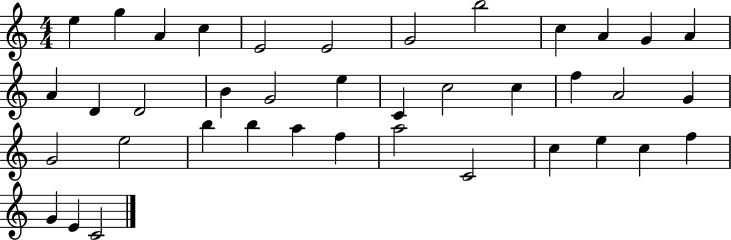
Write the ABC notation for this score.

X:1
T:
M:4/4
L:1/8
K:C
e2 g2 A2 c2 | E4 E4 | G4 b4 | c2 A2 G2 A2 |
A2 D2 D4 | B2 G4 e2 | C2 c4 c2 | f2 A4 G2 |
G4 e4 | b2 b2 a2 f2 | a4 C4 | c2 e2 c2 f2 |
G2 E2 C4 |]